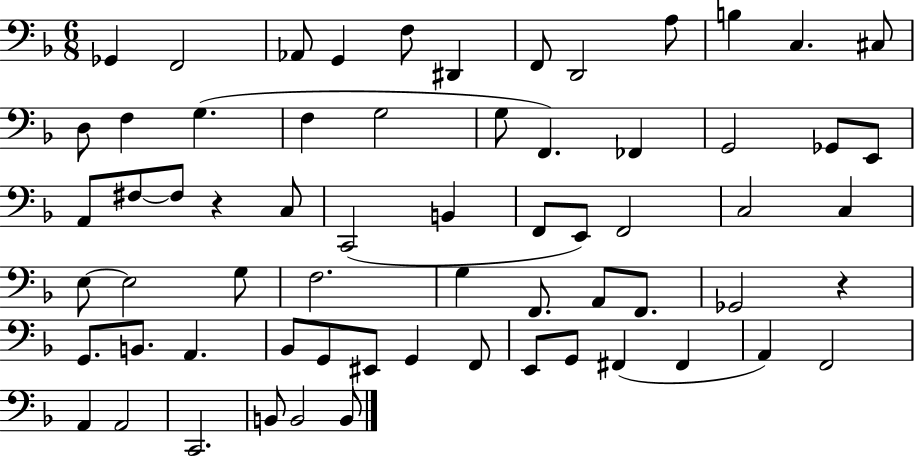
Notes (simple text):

Gb2/q F2/h Ab2/e G2/q F3/e D#2/q F2/e D2/h A3/e B3/q C3/q. C#3/e D3/e F3/q G3/q. F3/q G3/h G3/e F2/q. Fb2/q G2/h Gb2/e E2/e A2/e F#3/e F#3/e R/q C3/e C2/h B2/q F2/e E2/e F2/h C3/h C3/q E3/e E3/h G3/e F3/h. G3/q F2/e. A2/e F2/e. Gb2/h R/q G2/e. B2/e. A2/q. Bb2/e G2/e E#2/e G2/q F2/e E2/e G2/e F#2/q F#2/q A2/q F2/h A2/q A2/h C2/h. B2/e B2/h B2/e